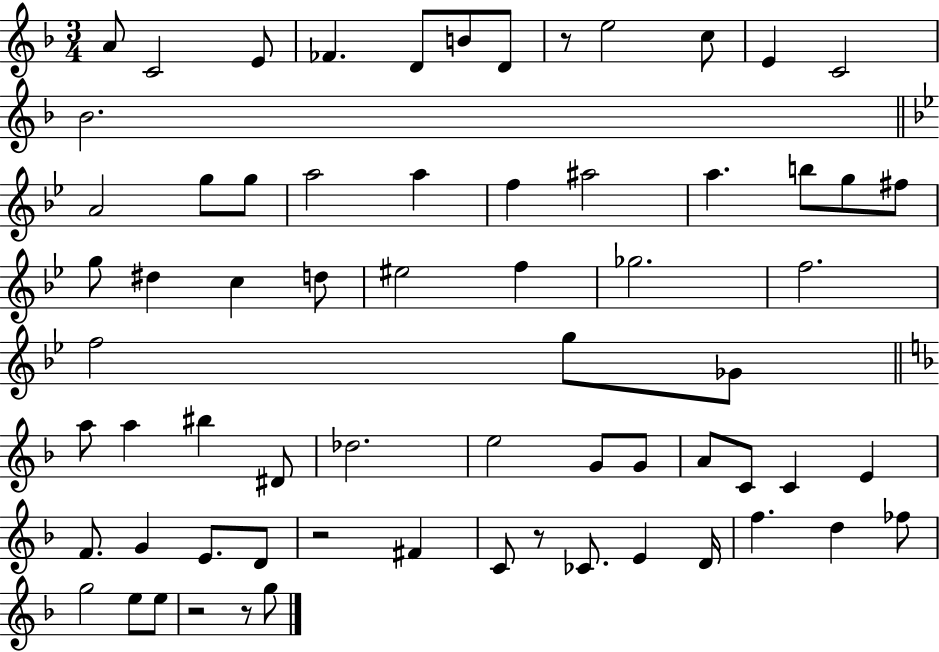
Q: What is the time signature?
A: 3/4